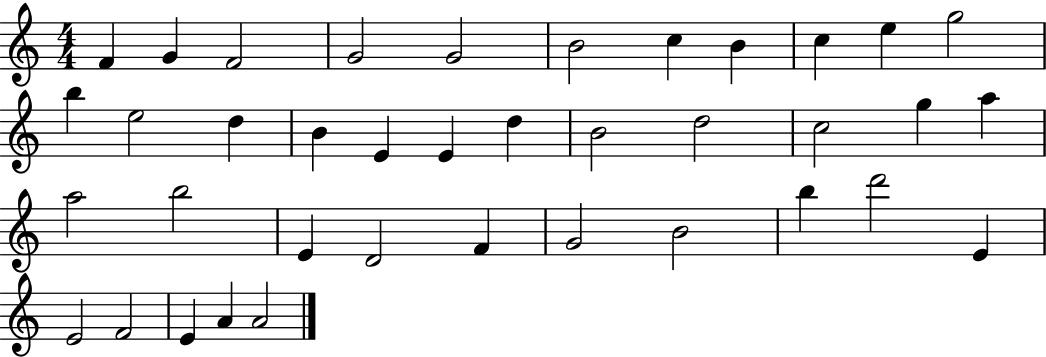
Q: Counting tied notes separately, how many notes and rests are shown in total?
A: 38